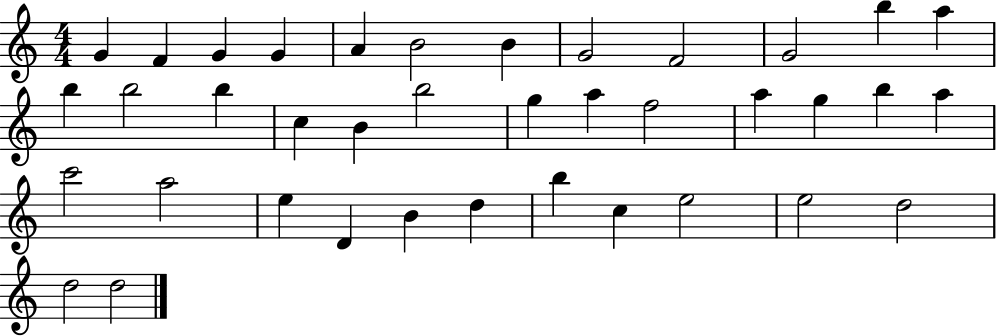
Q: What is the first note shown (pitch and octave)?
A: G4